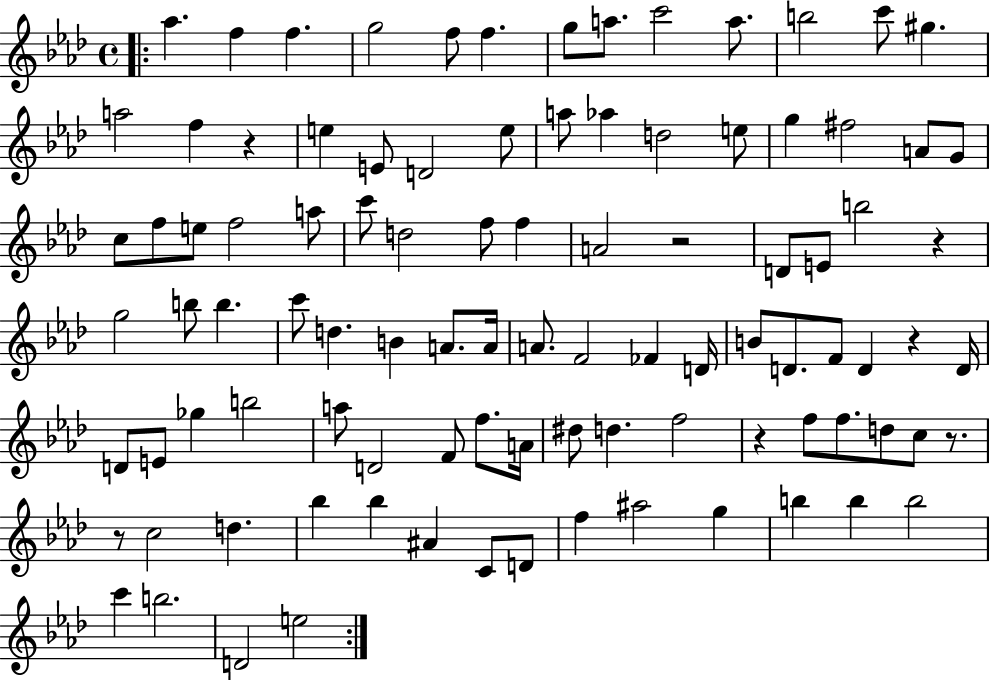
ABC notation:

X:1
T:
M:C
L:1/8
K:Ab
|: a3 f2 f3 | g4 f f3 | g =a3/2 c'4 =a3/2 | =b4 c' ^g3 |
=a4 f2 z2 | =e2 =E =D4 =e | =a _a2 =d4 =e | g2 ^f4 =A G |
c f =e f4 =a | c' =d4 f f2 | =A4 z4 | =D =E =b4 z2 |
g4 =b =b3 | c' =d3 =B2 =A3/2 =A/2 | =A3/2 F4 _F2 =D/2 | =B =D3/2 F =D2 z2 =D/2 |
=D =E _g2 =b4 | =a =D4 F f3/2 =A/2 | ^d =d3 f4 | z2 f f3/2 =d c z3/2 |
z c4 =d3 | b2 b2 ^A2 C =D | f2 ^a4 g2 | =b2 =b2 =b4 |
c'2 =b6 | =D4 =e4 :|